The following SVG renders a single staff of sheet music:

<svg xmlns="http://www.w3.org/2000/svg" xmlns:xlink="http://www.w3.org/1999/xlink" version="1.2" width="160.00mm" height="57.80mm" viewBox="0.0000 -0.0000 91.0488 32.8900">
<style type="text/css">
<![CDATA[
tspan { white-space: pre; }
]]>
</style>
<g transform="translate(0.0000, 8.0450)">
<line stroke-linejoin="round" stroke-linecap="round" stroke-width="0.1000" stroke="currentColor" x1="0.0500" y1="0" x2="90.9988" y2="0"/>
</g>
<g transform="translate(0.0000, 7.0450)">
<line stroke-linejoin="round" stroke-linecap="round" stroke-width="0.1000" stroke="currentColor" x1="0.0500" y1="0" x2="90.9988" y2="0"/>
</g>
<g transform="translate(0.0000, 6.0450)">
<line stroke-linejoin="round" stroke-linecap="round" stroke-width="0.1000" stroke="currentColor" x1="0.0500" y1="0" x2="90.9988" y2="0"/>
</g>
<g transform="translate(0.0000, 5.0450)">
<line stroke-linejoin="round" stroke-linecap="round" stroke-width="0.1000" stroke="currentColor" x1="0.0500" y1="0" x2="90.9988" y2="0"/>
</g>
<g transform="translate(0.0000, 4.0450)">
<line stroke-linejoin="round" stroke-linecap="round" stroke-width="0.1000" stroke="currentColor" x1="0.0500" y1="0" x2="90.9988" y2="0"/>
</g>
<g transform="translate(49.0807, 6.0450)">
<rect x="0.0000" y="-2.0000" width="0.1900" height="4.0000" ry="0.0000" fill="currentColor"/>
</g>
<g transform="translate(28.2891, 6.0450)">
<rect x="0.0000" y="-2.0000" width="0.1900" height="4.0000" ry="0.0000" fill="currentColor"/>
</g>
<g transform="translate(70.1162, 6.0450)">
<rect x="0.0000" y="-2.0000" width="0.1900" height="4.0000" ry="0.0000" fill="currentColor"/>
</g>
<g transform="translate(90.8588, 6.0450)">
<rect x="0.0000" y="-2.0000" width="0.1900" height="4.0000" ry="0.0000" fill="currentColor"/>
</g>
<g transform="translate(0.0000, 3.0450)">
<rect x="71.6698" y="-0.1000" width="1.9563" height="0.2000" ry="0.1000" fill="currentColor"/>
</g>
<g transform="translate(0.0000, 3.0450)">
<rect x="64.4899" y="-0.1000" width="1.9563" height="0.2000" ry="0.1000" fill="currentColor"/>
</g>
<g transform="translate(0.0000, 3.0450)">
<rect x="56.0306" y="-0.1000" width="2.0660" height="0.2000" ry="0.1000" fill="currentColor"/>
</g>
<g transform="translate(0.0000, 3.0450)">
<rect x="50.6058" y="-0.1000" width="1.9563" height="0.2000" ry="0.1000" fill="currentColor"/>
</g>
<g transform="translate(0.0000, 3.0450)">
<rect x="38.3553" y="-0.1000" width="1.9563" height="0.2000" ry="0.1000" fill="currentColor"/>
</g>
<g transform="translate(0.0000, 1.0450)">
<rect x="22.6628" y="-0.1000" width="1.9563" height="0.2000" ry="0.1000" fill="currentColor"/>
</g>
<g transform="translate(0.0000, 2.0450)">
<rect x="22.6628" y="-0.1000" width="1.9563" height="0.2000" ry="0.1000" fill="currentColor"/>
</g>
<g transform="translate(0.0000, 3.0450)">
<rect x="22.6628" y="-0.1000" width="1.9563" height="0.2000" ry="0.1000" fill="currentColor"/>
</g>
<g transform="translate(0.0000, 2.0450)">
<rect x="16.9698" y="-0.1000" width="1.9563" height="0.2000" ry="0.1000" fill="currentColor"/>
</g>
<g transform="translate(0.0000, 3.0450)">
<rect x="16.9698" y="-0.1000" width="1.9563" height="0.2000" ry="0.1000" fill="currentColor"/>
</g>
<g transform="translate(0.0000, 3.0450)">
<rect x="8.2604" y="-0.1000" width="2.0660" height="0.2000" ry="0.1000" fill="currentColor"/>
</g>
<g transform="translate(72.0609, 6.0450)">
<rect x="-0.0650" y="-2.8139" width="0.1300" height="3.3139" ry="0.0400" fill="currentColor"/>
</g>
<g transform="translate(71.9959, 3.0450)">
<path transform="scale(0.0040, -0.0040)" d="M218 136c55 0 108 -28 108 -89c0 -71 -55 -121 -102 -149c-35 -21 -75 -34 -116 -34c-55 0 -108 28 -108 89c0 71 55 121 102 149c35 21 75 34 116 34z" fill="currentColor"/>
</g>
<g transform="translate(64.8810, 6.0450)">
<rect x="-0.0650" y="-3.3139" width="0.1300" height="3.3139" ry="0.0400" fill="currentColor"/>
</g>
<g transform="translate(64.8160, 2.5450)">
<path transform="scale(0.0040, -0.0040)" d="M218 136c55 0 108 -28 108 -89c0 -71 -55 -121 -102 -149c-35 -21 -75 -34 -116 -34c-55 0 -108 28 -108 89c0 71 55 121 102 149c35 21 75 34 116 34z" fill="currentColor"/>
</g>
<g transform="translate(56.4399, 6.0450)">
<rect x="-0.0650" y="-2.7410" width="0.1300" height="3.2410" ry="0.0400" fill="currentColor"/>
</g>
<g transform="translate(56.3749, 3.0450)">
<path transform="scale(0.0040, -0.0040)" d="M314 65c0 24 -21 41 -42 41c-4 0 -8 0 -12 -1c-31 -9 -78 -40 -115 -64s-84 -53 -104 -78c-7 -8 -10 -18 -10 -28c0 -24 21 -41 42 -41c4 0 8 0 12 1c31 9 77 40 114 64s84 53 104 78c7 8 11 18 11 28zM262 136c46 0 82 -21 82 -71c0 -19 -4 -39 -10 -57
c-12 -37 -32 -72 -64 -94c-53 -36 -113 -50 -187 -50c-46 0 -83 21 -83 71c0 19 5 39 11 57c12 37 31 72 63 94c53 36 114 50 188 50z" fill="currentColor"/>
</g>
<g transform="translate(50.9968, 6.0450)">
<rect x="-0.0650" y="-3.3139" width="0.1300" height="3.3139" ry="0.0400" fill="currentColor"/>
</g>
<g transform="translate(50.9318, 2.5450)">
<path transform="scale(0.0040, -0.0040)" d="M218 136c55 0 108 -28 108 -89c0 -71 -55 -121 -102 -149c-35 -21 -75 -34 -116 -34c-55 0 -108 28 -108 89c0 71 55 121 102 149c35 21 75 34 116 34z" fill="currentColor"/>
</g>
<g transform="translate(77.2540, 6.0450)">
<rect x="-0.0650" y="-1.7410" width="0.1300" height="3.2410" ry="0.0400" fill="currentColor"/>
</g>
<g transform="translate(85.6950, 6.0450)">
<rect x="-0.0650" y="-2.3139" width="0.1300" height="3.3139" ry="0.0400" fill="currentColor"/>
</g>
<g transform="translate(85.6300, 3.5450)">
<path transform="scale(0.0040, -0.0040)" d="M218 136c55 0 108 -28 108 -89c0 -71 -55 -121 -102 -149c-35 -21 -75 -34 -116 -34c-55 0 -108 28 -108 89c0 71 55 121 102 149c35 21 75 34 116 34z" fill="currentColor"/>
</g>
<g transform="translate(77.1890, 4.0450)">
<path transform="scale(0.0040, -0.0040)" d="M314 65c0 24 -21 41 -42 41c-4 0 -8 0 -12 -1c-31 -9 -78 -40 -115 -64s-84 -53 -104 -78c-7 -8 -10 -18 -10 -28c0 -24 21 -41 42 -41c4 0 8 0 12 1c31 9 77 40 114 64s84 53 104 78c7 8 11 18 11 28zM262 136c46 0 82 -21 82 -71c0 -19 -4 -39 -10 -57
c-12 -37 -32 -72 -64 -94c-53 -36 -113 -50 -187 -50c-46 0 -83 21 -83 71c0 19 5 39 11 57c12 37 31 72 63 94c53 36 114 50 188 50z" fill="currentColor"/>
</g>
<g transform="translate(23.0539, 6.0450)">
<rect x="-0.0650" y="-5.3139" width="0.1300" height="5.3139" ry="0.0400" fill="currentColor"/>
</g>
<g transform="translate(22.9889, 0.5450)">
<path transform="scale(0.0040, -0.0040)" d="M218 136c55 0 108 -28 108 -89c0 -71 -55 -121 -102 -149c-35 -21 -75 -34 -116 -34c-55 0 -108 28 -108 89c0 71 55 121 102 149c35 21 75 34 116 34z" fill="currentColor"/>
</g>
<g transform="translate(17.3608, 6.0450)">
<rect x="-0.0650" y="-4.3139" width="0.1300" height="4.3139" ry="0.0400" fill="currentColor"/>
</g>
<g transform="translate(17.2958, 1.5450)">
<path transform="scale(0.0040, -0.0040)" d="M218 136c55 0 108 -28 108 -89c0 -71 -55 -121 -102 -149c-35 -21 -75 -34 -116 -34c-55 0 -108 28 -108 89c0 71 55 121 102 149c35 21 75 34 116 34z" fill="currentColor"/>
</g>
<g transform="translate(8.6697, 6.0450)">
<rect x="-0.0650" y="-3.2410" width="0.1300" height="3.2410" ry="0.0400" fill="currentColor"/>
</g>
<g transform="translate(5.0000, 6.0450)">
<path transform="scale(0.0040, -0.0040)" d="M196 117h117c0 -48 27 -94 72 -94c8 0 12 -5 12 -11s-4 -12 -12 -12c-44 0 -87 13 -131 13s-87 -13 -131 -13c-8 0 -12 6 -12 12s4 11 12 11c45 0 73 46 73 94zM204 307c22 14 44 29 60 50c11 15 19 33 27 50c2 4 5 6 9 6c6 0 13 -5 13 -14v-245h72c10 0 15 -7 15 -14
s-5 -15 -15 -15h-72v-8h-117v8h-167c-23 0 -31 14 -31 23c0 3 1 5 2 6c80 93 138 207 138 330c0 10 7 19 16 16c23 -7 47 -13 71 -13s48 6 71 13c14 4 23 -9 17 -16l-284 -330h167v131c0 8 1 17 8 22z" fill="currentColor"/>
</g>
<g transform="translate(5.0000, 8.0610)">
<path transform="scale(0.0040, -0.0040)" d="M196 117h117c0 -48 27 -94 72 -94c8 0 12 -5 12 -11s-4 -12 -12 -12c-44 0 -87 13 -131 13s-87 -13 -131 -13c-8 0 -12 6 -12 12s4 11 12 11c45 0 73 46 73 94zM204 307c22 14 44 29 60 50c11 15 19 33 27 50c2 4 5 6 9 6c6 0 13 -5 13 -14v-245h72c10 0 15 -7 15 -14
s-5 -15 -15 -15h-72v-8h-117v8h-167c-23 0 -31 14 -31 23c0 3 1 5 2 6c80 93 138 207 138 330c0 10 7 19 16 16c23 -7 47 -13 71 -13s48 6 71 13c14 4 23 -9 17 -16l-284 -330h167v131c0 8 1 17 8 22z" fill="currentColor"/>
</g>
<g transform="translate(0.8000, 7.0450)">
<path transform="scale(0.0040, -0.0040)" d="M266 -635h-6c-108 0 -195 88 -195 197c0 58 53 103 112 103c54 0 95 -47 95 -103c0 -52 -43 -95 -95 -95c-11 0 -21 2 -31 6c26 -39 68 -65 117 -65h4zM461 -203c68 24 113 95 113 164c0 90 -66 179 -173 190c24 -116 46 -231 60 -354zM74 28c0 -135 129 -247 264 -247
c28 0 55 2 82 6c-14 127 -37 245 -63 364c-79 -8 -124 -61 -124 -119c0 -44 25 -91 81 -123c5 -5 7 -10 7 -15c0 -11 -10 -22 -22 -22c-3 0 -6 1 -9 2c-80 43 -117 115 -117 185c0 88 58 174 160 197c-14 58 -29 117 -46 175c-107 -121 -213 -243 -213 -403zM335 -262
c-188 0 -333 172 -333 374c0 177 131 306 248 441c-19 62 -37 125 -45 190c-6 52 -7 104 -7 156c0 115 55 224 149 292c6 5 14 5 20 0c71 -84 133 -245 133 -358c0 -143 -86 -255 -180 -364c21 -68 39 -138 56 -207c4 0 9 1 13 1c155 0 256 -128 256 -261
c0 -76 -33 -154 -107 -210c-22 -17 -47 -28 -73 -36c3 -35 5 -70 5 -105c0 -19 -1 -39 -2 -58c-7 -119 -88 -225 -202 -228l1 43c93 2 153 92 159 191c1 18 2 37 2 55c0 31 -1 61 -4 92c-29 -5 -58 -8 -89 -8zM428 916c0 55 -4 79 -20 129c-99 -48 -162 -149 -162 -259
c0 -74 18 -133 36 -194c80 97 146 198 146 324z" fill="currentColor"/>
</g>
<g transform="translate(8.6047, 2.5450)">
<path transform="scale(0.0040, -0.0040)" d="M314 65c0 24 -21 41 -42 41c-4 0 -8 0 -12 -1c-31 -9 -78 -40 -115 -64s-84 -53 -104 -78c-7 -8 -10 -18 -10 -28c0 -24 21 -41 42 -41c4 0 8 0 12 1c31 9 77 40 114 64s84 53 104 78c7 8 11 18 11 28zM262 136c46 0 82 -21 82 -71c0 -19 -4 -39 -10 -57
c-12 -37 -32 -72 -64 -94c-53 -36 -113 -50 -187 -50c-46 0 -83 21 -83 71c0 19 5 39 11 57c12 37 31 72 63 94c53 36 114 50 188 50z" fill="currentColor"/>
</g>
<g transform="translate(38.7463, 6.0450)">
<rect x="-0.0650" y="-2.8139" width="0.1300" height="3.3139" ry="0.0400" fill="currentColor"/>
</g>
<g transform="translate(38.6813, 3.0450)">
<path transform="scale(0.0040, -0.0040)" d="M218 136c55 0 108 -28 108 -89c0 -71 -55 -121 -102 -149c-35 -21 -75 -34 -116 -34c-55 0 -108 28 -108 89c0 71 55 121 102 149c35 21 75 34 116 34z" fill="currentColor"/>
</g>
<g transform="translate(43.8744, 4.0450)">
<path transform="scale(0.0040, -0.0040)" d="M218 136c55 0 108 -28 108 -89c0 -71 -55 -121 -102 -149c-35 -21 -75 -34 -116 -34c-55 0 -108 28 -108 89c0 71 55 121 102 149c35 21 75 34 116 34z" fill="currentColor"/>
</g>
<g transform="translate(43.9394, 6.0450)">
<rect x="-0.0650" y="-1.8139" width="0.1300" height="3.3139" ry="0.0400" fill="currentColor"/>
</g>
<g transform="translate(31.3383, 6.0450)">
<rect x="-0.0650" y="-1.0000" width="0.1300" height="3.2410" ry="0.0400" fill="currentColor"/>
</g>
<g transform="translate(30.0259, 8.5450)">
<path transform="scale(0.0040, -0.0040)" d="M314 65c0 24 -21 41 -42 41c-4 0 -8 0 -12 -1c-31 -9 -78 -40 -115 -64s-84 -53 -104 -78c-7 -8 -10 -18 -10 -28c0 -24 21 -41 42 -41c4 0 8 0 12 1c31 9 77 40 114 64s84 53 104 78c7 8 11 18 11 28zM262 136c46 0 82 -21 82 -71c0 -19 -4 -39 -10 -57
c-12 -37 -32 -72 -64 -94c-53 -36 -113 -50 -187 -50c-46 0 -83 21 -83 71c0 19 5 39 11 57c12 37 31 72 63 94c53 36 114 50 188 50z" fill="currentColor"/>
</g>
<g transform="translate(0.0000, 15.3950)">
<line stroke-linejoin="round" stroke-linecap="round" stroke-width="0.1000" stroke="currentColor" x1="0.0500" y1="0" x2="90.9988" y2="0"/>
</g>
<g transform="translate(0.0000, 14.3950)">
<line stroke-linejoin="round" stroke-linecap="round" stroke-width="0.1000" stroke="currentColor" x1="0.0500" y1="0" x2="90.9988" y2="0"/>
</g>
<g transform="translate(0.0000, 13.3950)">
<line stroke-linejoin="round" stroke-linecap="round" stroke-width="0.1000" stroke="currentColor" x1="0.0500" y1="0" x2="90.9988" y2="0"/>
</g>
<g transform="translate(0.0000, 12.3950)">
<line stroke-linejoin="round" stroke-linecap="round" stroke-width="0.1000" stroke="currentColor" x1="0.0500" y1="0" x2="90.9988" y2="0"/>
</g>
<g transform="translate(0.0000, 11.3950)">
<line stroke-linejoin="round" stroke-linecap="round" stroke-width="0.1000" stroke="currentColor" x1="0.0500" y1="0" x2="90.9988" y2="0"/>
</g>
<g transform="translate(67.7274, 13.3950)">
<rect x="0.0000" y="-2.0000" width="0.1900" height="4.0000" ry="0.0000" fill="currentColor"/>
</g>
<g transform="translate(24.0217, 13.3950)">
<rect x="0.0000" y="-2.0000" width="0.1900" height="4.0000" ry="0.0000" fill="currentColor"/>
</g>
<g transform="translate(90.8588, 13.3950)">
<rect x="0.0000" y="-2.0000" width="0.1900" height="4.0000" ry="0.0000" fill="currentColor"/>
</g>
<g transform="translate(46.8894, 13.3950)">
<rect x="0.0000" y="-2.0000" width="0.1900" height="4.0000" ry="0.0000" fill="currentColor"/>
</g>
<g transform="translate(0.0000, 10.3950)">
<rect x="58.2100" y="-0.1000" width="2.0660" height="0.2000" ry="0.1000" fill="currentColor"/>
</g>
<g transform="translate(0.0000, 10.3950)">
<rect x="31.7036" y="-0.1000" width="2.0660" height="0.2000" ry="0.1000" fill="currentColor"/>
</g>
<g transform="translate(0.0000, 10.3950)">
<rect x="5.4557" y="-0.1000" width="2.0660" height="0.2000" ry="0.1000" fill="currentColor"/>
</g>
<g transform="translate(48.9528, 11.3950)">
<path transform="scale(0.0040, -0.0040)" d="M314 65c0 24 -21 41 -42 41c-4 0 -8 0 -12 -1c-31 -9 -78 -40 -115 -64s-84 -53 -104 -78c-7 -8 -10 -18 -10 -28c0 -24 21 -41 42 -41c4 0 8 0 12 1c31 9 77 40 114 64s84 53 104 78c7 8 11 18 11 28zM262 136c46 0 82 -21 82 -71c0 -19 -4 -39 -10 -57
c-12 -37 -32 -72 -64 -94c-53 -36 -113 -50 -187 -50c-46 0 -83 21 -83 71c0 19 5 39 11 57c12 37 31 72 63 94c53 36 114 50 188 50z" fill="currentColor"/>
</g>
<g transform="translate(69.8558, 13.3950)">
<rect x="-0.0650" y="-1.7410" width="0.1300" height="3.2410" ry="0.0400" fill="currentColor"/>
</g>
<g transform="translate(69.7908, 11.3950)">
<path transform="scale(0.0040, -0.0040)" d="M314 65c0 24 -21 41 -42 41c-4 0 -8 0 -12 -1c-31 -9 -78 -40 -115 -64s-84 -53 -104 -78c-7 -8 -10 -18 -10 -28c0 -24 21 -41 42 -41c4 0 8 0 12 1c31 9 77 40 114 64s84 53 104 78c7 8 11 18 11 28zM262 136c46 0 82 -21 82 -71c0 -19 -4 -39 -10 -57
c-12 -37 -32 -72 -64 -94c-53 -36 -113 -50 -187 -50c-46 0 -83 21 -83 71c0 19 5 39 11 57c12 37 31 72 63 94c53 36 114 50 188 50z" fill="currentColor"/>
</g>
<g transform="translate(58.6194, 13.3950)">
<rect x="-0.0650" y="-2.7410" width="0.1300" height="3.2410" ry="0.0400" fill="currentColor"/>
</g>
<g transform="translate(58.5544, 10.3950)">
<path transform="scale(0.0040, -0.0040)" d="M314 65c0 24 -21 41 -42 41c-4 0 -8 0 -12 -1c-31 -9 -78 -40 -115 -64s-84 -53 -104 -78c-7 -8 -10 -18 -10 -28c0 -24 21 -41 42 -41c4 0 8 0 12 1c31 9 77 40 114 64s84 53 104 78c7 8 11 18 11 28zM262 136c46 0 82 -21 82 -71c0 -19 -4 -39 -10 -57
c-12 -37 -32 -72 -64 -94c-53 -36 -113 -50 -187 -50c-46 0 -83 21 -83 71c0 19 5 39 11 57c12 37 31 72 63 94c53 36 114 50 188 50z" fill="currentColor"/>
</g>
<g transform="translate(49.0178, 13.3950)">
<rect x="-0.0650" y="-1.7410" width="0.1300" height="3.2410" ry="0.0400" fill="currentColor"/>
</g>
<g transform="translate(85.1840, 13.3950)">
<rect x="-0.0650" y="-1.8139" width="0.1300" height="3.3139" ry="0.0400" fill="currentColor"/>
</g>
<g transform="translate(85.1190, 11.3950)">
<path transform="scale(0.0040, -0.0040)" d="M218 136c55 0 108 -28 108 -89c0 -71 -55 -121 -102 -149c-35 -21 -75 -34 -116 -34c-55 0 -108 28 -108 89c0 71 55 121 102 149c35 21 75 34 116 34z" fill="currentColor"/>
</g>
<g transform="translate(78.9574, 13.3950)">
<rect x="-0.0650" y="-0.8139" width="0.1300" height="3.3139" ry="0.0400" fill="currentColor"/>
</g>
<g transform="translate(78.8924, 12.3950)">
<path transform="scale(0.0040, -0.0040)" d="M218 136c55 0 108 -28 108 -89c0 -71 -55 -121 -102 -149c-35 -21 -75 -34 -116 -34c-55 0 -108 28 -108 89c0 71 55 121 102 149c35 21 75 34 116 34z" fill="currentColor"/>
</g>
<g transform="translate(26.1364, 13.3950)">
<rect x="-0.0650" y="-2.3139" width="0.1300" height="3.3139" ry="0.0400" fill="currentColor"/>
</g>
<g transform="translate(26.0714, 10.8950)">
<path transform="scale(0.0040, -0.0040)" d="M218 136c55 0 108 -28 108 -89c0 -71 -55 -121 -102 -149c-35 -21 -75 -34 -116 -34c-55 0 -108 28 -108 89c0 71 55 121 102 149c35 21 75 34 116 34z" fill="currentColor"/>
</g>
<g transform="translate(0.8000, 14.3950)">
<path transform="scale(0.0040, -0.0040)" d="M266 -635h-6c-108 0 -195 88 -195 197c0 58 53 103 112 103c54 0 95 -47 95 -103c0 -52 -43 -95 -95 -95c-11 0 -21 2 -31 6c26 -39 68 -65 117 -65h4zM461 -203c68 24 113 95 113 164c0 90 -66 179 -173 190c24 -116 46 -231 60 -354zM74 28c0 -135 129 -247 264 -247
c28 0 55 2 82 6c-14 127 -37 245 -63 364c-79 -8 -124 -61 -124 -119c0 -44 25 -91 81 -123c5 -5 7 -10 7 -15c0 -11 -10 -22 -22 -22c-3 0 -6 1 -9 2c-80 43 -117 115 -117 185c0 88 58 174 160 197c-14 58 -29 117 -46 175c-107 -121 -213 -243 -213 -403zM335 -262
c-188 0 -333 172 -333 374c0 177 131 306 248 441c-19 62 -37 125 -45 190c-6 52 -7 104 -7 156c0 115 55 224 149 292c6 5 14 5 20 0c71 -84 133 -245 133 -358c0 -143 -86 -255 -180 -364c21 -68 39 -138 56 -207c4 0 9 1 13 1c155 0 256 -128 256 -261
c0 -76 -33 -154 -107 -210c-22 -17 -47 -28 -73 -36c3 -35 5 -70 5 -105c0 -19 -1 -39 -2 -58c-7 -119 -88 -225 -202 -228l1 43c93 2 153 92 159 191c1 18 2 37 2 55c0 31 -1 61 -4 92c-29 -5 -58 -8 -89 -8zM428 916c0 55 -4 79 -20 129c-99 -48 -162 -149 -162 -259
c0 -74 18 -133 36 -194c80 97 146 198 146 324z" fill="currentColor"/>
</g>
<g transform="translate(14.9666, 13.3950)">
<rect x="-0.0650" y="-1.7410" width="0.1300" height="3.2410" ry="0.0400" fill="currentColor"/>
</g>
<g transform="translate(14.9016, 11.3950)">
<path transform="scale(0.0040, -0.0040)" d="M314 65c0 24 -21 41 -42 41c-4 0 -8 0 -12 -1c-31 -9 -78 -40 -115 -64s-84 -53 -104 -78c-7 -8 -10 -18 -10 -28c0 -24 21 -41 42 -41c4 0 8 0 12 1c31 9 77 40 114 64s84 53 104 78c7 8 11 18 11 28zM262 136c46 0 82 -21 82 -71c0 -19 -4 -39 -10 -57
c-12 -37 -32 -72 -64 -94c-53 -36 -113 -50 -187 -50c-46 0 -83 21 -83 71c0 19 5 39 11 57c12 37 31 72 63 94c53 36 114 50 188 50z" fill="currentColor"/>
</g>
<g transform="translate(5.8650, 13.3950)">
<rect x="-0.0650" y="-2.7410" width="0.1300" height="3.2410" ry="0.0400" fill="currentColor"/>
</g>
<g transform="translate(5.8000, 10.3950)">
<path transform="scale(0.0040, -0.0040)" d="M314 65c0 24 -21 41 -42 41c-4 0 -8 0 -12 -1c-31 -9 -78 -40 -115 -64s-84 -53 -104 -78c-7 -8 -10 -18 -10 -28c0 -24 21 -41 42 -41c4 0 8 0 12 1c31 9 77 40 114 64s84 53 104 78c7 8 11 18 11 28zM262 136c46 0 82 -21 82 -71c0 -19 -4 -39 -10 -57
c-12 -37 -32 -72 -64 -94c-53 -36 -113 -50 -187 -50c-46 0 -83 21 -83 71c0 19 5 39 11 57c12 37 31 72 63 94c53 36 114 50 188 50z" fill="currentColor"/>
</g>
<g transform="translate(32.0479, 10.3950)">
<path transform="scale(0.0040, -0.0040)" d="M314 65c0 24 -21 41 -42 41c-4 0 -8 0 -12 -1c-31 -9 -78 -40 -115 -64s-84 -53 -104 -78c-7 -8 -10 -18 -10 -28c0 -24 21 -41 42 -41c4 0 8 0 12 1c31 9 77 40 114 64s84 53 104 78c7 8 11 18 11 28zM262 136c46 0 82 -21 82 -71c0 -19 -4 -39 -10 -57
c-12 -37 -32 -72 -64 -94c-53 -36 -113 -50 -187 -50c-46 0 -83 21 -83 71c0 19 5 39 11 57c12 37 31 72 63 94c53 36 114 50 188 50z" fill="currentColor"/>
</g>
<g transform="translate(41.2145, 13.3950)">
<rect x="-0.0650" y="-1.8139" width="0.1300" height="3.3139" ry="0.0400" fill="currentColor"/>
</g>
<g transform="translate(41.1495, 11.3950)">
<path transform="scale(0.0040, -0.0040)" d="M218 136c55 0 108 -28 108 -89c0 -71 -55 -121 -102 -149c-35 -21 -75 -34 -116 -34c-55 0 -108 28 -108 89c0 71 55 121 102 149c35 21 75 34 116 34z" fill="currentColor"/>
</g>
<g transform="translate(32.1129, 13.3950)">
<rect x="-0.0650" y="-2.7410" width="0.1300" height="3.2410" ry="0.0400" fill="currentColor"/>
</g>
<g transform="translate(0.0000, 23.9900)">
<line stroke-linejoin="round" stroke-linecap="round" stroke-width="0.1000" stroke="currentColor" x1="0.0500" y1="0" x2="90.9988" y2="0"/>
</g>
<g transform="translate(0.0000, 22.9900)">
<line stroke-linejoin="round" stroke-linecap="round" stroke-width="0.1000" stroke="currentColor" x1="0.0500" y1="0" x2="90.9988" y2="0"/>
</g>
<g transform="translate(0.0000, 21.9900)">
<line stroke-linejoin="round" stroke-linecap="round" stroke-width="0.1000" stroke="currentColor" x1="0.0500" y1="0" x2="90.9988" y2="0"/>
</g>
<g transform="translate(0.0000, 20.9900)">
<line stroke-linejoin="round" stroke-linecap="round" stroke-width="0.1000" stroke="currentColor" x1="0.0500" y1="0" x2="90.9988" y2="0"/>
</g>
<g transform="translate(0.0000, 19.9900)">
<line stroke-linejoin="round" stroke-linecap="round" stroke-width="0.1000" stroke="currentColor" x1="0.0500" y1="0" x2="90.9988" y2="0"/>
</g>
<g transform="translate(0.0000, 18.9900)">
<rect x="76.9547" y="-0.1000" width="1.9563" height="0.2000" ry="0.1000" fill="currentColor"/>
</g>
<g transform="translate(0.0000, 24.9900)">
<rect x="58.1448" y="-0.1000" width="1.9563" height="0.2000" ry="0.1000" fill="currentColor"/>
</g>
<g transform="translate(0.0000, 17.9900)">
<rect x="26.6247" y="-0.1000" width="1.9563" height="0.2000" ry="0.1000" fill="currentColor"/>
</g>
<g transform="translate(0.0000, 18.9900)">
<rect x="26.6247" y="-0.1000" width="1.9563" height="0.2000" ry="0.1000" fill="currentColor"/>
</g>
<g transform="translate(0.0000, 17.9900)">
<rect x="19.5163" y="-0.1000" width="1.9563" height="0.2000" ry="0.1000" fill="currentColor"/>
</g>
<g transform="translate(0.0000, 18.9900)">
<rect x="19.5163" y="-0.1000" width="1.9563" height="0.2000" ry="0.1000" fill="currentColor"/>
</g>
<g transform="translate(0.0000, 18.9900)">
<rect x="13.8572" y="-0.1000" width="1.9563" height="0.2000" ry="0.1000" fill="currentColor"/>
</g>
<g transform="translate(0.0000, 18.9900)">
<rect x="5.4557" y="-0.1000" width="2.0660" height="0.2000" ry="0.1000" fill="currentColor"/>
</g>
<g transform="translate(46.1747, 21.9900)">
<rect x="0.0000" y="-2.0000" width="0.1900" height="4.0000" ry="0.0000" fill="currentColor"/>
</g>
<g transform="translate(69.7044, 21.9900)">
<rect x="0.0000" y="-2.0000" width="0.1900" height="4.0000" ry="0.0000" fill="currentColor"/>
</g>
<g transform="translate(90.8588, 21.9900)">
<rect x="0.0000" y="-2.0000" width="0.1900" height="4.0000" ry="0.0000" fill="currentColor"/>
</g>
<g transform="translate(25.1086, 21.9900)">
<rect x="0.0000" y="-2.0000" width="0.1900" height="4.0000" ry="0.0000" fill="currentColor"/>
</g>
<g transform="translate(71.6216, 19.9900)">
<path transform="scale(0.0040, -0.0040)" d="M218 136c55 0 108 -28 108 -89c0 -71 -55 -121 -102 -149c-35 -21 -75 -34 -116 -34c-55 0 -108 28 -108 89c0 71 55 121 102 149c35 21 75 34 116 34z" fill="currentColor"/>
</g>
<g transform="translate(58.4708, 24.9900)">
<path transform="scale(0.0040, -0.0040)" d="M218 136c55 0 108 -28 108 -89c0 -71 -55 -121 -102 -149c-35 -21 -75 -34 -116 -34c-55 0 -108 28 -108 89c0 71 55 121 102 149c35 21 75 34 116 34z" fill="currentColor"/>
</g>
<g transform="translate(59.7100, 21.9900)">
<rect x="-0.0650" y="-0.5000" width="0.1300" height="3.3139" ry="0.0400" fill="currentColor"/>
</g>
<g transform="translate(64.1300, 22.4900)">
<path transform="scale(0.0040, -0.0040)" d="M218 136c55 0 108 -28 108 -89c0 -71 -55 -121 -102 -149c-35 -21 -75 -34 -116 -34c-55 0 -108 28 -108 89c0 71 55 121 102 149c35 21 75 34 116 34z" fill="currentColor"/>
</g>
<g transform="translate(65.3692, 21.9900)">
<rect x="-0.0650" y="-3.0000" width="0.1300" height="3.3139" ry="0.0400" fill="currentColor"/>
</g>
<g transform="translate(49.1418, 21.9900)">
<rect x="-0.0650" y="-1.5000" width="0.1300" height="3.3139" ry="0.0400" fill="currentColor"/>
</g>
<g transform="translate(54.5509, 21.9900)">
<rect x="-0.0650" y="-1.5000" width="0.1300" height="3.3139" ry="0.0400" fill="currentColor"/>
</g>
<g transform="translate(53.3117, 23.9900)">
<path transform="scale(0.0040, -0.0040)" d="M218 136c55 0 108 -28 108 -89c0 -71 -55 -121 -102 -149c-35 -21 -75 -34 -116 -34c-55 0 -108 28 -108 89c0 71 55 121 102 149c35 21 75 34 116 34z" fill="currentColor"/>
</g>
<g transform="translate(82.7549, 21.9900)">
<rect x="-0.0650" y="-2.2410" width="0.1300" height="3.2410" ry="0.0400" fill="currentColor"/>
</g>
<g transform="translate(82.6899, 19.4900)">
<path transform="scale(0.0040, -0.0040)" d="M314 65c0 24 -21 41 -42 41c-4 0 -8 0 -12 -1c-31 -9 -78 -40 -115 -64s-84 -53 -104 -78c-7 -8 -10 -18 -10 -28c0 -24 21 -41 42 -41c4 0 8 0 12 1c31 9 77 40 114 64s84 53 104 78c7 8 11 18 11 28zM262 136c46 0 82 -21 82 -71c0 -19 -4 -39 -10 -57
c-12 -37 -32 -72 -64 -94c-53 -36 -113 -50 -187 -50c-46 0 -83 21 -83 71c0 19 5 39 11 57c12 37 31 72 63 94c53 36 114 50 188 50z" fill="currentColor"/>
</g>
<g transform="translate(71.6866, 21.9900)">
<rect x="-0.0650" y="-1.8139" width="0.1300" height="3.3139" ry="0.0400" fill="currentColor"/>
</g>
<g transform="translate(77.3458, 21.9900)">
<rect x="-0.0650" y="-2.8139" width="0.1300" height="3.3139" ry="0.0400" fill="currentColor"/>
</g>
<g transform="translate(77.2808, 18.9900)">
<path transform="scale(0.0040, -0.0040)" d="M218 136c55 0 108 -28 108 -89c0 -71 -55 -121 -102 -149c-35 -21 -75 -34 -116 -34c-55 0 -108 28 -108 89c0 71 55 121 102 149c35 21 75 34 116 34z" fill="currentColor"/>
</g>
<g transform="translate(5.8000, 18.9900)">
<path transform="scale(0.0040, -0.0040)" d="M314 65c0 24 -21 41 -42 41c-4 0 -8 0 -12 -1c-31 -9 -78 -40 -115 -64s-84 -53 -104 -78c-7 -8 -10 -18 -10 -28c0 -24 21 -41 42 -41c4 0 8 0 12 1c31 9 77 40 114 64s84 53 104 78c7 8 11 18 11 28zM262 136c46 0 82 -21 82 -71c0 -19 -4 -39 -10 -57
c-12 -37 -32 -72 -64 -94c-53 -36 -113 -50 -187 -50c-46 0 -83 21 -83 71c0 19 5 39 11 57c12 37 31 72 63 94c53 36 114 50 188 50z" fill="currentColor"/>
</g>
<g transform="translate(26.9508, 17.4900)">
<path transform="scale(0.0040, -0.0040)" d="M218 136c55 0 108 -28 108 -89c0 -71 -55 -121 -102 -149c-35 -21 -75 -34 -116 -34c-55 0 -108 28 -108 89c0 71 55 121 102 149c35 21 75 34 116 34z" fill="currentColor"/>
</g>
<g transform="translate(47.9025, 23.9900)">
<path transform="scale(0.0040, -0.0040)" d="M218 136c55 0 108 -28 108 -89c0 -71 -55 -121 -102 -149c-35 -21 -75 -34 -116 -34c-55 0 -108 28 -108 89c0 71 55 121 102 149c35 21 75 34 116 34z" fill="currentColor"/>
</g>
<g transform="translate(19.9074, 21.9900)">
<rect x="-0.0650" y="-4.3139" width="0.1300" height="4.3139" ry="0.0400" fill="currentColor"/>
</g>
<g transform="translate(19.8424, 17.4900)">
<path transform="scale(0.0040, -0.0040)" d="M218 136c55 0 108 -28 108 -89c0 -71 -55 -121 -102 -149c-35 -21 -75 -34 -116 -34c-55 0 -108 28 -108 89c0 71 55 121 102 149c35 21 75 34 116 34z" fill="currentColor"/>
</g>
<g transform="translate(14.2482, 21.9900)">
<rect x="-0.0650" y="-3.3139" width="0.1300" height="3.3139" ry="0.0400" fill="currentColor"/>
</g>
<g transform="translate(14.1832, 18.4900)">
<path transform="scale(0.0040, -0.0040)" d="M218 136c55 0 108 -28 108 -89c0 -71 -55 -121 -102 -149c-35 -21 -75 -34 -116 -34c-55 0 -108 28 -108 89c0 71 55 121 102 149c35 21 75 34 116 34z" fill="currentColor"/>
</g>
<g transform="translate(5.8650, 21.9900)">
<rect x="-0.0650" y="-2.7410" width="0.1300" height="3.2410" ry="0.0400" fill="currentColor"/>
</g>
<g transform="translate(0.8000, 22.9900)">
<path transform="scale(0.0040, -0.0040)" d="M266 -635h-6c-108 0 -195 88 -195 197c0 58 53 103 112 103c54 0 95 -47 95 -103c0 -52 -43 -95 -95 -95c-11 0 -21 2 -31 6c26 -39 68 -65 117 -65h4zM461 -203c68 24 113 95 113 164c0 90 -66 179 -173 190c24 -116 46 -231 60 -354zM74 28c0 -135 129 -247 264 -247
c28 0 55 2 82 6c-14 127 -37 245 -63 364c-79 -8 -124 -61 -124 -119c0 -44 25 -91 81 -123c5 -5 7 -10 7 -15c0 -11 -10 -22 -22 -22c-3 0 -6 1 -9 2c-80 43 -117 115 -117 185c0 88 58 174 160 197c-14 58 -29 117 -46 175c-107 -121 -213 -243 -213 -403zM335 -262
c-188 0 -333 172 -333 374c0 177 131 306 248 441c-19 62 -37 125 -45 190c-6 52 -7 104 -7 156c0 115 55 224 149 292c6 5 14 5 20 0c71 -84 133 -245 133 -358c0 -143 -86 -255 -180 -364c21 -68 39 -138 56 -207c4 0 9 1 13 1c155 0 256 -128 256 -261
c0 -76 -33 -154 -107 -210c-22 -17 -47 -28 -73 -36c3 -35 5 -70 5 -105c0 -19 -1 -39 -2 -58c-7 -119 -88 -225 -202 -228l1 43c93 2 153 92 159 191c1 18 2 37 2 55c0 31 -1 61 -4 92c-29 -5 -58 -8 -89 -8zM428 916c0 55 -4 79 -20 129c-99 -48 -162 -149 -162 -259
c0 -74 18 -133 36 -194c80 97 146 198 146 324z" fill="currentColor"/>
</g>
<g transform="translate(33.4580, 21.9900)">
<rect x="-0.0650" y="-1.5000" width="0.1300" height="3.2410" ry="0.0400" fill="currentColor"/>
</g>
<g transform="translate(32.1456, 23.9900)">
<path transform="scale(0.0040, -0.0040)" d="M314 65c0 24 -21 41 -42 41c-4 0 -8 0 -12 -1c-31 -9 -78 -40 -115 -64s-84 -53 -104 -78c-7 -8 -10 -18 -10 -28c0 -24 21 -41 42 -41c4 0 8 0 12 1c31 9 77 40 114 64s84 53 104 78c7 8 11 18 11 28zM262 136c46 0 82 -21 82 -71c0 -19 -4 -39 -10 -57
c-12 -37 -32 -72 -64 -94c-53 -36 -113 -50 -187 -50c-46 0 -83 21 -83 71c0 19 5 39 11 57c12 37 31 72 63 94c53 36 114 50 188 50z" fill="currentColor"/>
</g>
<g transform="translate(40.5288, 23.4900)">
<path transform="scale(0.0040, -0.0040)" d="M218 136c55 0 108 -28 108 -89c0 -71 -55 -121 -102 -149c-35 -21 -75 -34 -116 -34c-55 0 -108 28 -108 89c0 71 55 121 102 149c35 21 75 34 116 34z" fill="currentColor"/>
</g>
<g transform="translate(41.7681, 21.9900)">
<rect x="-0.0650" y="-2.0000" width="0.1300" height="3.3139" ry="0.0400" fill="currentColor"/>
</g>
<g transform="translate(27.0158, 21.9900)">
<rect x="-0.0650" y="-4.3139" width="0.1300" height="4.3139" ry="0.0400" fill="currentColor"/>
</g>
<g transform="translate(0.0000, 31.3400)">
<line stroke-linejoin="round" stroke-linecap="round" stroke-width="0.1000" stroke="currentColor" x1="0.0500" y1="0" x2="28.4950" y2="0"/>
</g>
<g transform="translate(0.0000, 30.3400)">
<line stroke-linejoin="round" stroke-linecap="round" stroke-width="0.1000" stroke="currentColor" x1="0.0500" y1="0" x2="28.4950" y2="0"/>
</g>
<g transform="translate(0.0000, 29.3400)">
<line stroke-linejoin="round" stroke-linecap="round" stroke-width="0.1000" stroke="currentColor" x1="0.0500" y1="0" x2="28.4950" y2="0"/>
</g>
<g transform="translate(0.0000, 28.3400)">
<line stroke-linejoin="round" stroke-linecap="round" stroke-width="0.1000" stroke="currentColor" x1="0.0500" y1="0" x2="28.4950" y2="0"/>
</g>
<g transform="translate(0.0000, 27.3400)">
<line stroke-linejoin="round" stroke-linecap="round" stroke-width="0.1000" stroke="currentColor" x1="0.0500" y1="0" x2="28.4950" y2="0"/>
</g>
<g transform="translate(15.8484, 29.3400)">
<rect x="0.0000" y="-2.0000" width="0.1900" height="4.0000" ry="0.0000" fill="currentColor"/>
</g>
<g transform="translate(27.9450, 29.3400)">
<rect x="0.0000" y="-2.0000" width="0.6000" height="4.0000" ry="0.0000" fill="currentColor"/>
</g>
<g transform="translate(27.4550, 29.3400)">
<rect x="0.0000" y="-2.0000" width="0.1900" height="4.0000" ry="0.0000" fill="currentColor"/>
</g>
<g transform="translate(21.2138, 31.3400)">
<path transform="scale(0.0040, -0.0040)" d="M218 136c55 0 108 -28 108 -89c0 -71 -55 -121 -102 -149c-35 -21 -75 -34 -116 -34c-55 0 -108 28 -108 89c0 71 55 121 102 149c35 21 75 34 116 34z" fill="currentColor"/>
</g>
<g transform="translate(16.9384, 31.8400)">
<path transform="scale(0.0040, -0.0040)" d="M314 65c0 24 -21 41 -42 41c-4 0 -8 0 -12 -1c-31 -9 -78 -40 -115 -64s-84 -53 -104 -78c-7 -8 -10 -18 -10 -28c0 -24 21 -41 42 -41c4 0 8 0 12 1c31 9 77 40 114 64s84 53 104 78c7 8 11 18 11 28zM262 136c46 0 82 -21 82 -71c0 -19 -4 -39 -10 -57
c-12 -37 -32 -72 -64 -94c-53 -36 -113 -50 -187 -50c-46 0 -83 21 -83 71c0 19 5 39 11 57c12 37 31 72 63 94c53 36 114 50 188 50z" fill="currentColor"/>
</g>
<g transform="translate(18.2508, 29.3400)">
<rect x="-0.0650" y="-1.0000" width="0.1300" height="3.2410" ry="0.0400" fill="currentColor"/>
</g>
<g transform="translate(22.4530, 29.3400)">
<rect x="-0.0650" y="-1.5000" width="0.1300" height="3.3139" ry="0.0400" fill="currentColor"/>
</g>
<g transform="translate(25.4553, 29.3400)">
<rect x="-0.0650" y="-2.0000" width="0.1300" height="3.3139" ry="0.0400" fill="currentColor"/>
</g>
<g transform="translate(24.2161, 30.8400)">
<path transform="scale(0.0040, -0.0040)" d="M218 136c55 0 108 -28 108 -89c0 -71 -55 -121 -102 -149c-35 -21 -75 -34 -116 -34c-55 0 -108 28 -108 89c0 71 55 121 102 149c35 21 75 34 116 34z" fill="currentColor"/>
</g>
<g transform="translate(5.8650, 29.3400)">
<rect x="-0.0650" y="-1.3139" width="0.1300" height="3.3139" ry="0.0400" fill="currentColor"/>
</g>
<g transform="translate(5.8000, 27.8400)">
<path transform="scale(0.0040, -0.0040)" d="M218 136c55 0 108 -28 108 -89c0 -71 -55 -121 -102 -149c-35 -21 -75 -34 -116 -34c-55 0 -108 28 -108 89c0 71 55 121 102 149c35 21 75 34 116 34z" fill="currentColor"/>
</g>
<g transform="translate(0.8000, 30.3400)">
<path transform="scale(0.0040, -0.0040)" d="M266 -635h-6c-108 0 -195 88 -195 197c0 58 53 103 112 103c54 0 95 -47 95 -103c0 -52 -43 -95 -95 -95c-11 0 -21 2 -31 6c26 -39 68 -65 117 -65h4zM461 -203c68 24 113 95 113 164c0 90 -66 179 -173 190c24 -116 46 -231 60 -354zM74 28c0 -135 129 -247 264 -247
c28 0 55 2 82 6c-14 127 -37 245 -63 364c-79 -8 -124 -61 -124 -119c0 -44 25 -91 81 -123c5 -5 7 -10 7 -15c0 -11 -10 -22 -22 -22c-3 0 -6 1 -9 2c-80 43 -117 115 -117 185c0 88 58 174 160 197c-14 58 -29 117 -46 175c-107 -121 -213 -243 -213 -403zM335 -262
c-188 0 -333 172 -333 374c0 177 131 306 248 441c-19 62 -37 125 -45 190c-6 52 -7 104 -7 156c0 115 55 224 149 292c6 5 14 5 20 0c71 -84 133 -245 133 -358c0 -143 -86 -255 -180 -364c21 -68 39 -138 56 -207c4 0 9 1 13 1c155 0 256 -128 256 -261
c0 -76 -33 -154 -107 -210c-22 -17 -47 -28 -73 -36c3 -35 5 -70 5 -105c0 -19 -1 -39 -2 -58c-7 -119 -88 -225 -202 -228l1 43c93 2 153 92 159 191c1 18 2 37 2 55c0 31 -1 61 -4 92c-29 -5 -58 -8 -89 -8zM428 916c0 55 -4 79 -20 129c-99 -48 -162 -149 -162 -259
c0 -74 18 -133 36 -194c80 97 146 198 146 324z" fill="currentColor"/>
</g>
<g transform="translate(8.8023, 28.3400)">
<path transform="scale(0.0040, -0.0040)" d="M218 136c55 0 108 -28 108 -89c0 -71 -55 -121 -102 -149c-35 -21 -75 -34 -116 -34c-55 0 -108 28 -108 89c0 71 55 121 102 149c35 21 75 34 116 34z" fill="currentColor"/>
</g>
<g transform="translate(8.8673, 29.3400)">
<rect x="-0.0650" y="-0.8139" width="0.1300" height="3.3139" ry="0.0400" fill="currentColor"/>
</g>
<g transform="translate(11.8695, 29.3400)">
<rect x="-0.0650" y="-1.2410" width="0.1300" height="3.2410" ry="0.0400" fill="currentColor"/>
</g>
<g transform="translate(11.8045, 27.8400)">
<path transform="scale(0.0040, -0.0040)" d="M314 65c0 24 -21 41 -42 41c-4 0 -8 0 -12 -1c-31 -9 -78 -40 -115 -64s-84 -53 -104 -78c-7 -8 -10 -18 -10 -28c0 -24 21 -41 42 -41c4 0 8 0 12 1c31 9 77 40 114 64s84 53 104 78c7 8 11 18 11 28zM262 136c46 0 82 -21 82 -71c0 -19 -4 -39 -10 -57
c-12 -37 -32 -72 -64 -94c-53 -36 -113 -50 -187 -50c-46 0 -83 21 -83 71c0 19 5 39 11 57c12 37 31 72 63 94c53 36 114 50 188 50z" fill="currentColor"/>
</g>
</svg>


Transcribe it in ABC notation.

X:1
T:
M:4/4
L:1/8
K:C
b4 d'2 f'2 | D4 a2 f2 | b2 a4 b2 | a2 f4 g2 |
a4 f4 | g2 a4 f2 | f4 a4 | f4 d2 f2 |
a4 b2 d'2 | d'2 E4 F2 | E2 E2 C2 A2 | f2 a2 g4 |
e2 d2 e4 | D4 E2 F2 |]